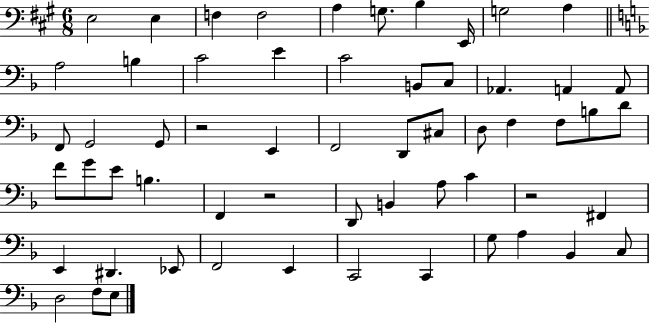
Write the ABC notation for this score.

X:1
T:
M:6/8
L:1/8
K:A clef=bass
E,4 E,2 | =F,2 =F,4 | A,2 =G,3/2 B,2 E,,/2 | =G,4 A,2 ||
K:Dm clef=bass
A,4 =B,2 | C4 E2 | C4 =B,, C, | _A,,3 =A,,2 =A,, |
F,, G,,4 G,, | z4 E,,2 | F,,4 D,, ^C, | D, F,2 F, =B, D |
F G E =B,3 | F,,2 z4 | D,, =B,,2 A, C2 | z4 ^F,,2 |
E,,2 ^D,,3 _E,, | F,,4 E,,2 | C,,4 C,,2 | G, A,2 B,,2 C, |
D,4 F, E, |]